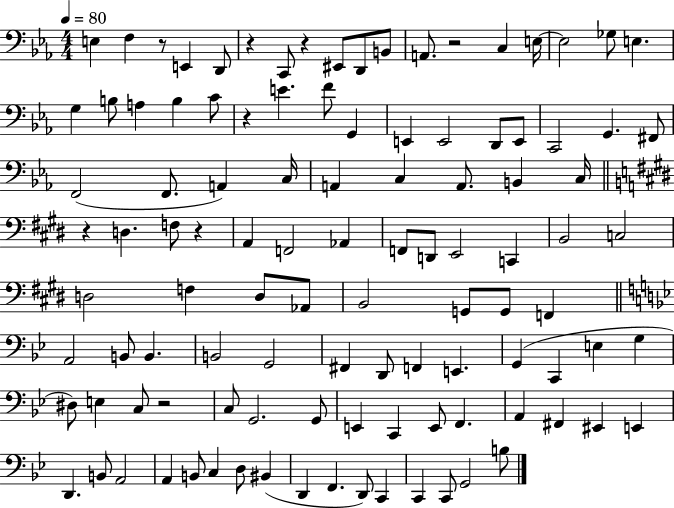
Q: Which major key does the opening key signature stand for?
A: Eb major